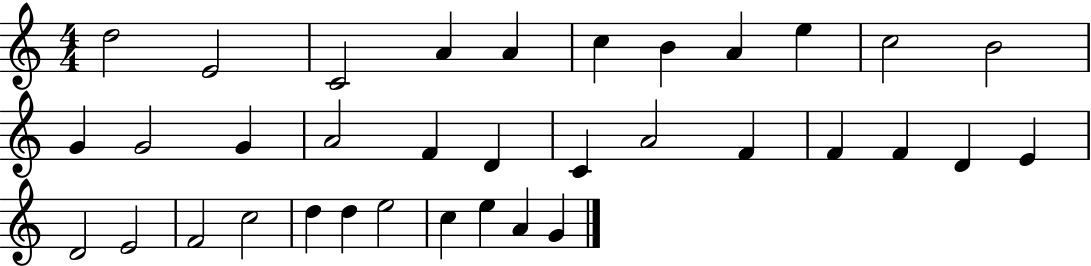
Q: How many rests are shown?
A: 0